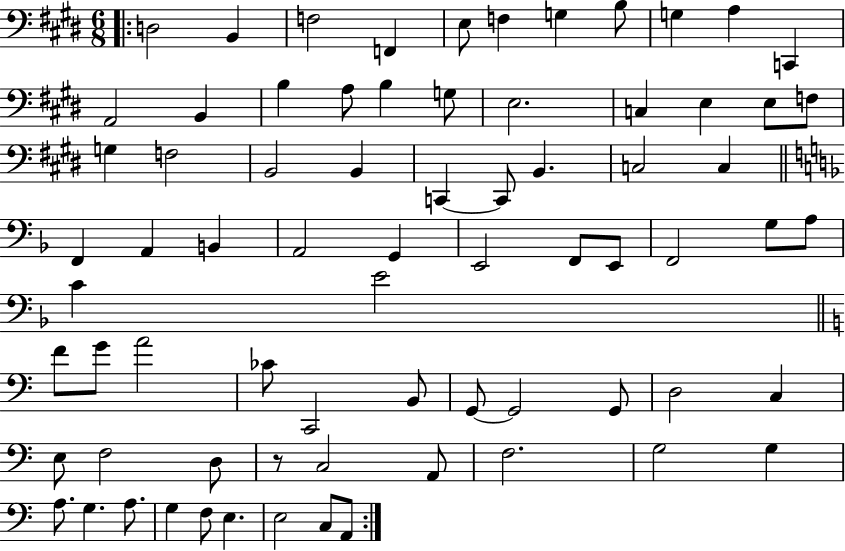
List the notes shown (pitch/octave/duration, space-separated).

D3/h B2/q F3/h F2/q E3/e F3/q G3/q B3/e G3/q A3/q C2/q A2/h B2/q B3/q A3/e B3/q G3/e E3/h. C3/q E3/q E3/e F3/e G3/q F3/h B2/h B2/q C2/q C2/e B2/q. C3/h C3/q F2/q A2/q B2/q A2/h G2/q E2/h F2/e E2/e F2/h G3/e A3/e C4/q E4/h F4/e G4/e A4/h Cb4/e C2/h B2/e G2/e G2/h G2/e D3/h C3/q E3/e F3/h D3/e R/e C3/h A2/e F3/h. G3/h G3/q A3/e. G3/q. A3/e. G3/q F3/e E3/q. E3/h C3/e A2/e